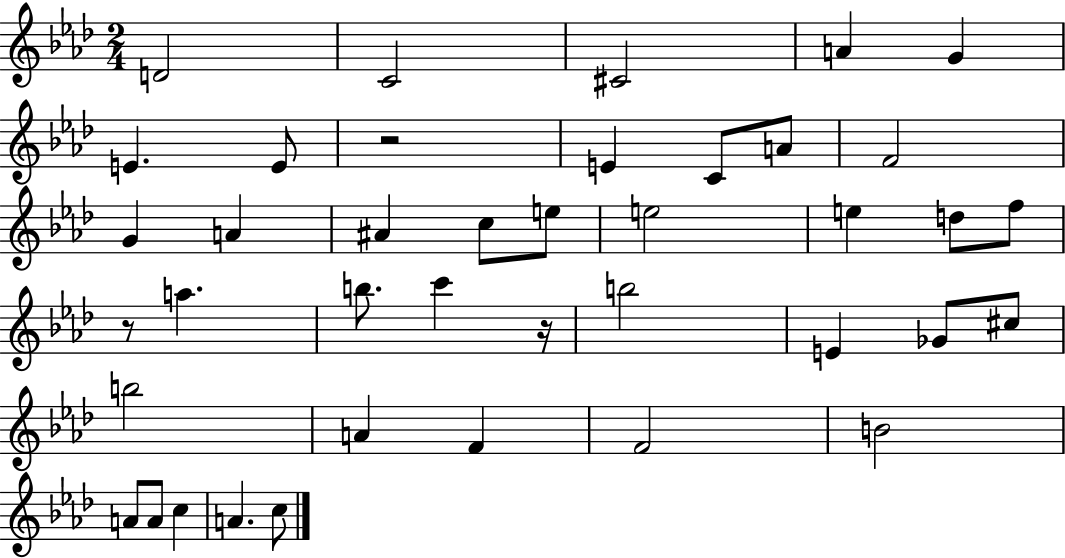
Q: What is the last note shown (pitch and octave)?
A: C5